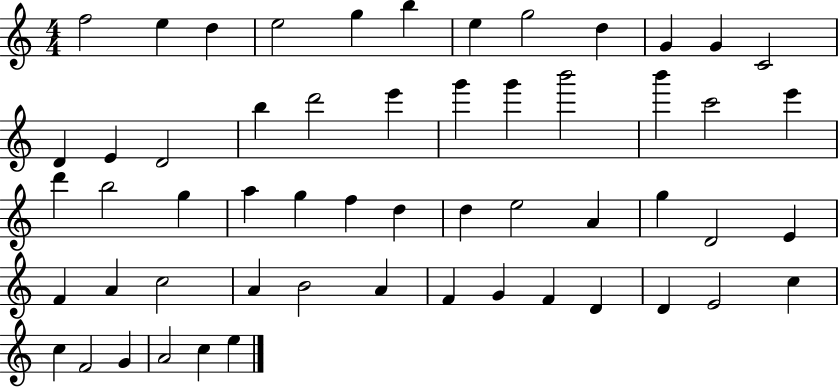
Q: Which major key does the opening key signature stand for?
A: C major